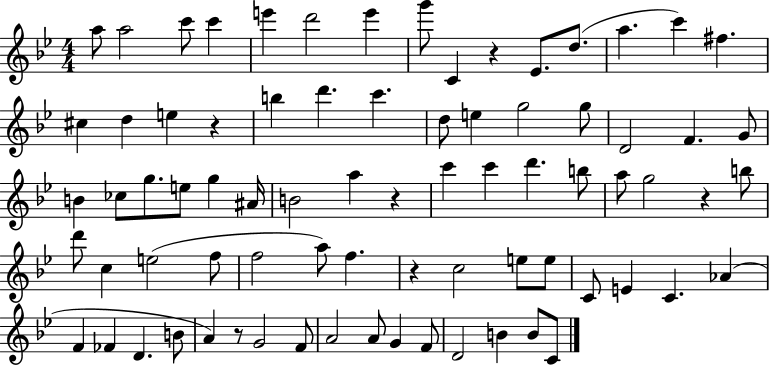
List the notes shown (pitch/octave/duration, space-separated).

A5/e A5/h C6/e C6/q E6/q D6/h E6/q G6/e C4/q R/q Eb4/e. D5/e. A5/q. C6/q F#5/q. C#5/q D5/q E5/q R/q B5/q D6/q. C6/q. D5/e E5/q G5/h G5/e D4/h F4/q. G4/e B4/q Cb5/e G5/e. E5/e G5/q A#4/s B4/h A5/q R/q C6/q C6/q D6/q. B5/e A5/e G5/h R/q B5/e D6/e C5/q E5/h F5/e F5/h A5/e F5/q. R/q C5/h E5/e E5/e C4/e E4/q C4/q. Ab4/q F4/q Fb4/q D4/q. B4/e A4/q R/e G4/h F4/e A4/h A4/e G4/q F4/e D4/h B4/q B4/e C4/e